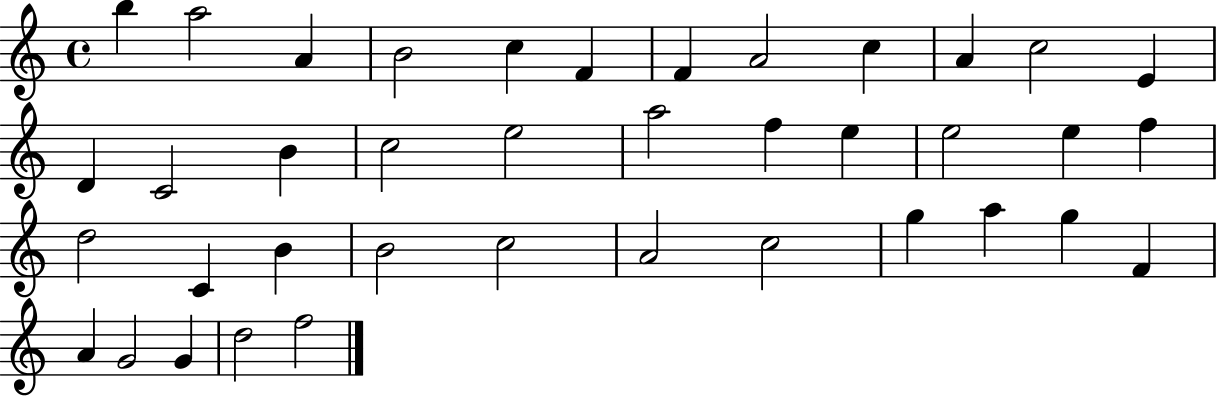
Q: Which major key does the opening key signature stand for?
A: C major